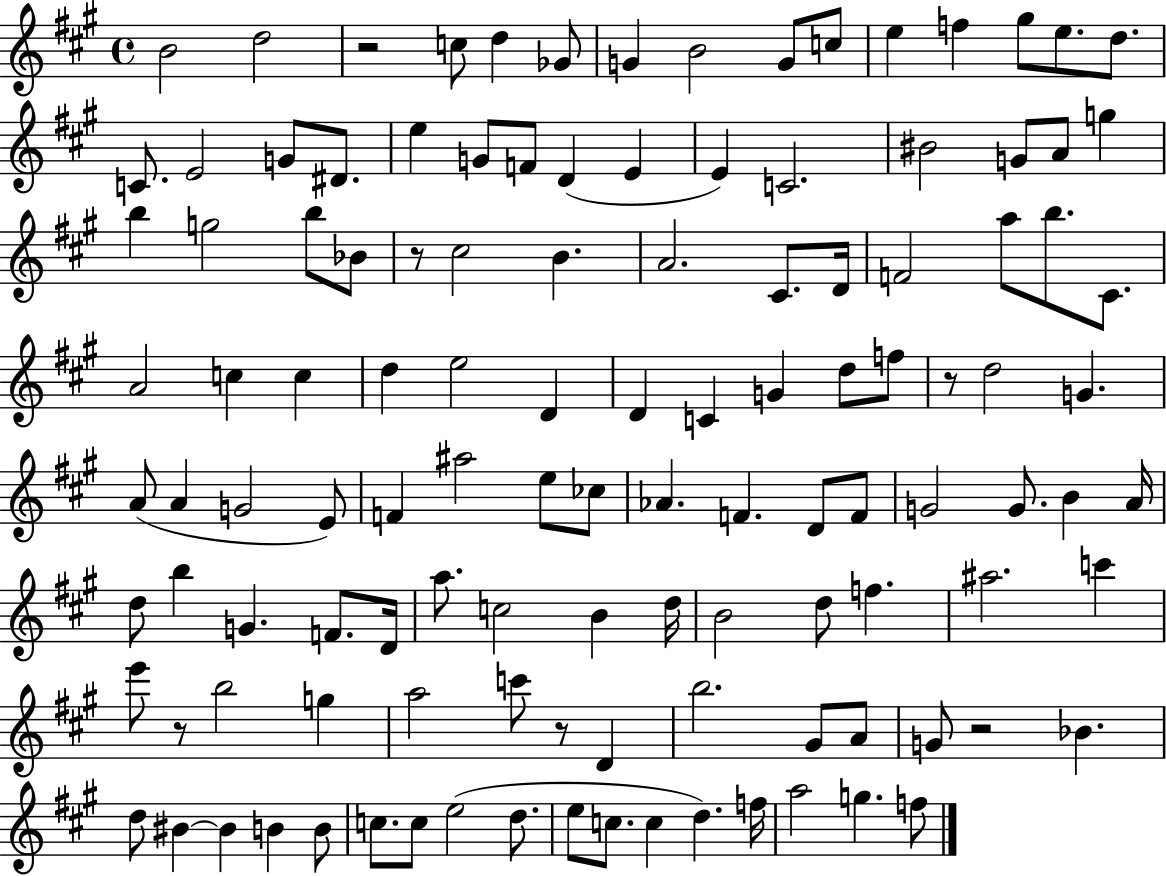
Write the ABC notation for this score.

X:1
T:
M:C
L:1/8
K:A
B4 d4 | z4 =c d2 _G | =G2 B4 =G =c | e2 =f2 g e3/2 d3/2 |
=C3/2 E4 =G ^D3/2 | e2 =G =F (D2 E2 | E2) =C6 | ^B4 =G A =g2 |
b2 =g4 b _B | z c4 B3 | A6 C3/2 D/2 | =F4 a b3/2 C3/2 |
A4 =c2 =c2 | d2 e4 D2 | D2 =C2 =G2 d =f | z d4 =G3 |
(A A2 =G4 E) | =F2 ^a4 e _c | _A3 =F3 D =F | =G4 =G3/2 B2 A/2 |
d b2 =G3 =F3/2 D/2 | a3/2 =c4 B2 d/2 | B4 d =f3 | ^a6 =c'2 |
e' z b4 =g2 | a4 =c' z D2 | b6 G A | =G z4 _B3 |
d ^B2- ^B2 =B2 =B | =c3/2 =c (e4 d3/2 | e =c3/2 =c2 d3) =f/2 | a4 =g3 =f |]